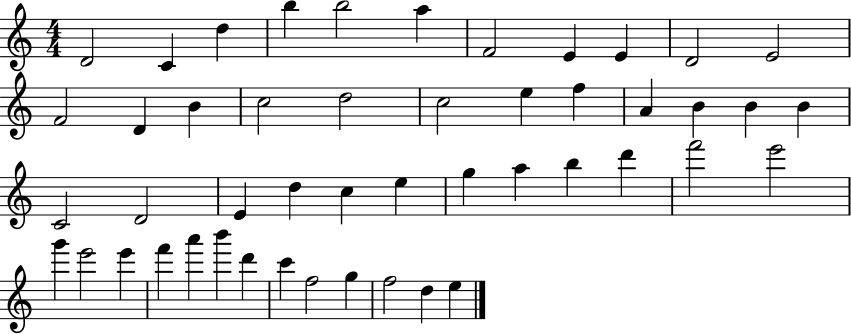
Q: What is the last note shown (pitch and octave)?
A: E5